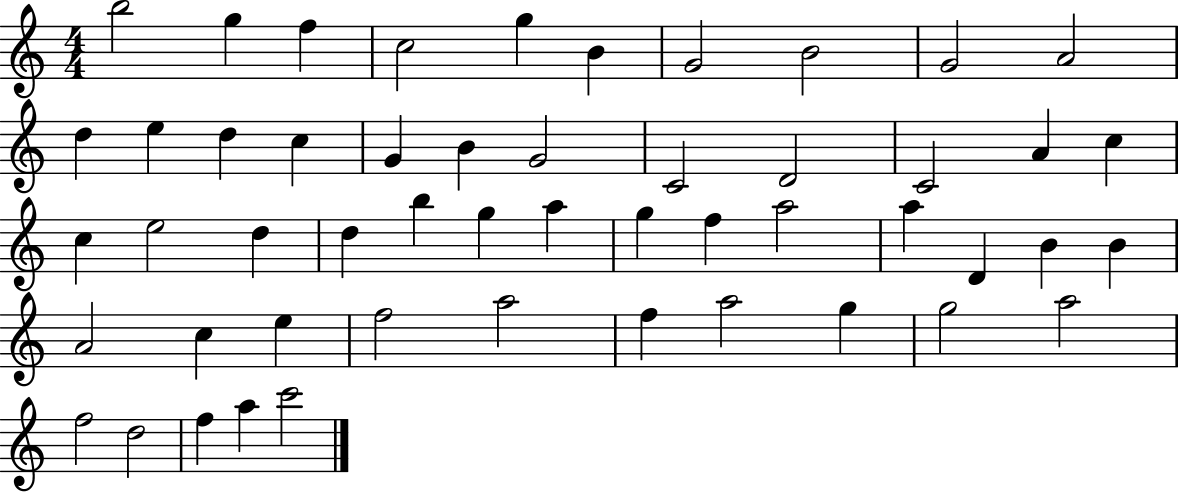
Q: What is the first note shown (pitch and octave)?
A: B5